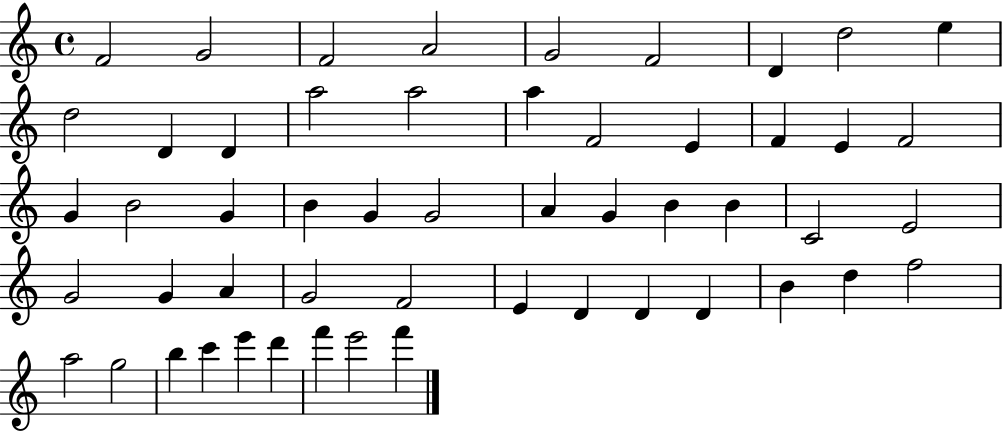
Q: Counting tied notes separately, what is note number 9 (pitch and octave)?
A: E5